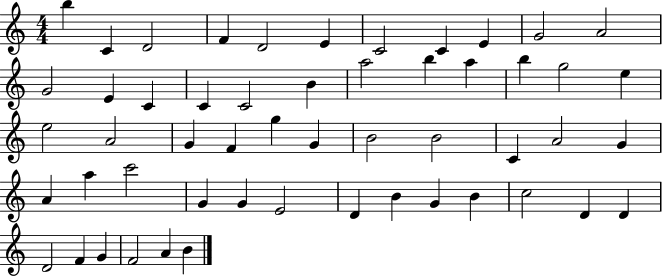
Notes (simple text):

B5/q C4/q D4/h F4/q D4/h E4/q C4/h C4/q E4/q G4/h A4/h G4/h E4/q C4/q C4/q C4/h B4/q A5/h B5/q A5/q B5/q G5/h E5/q E5/h A4/h G4/q F4/q G5/q G4/q B4/h B4/h C4/q A4/h G4/q A4/q A5/q C6/h G4/q G4/q E4/h D4/q B4/q G4/q B4/q C5/h D4/q D4/q D4/h F4/q G4/q F4/h A4/q B4/q